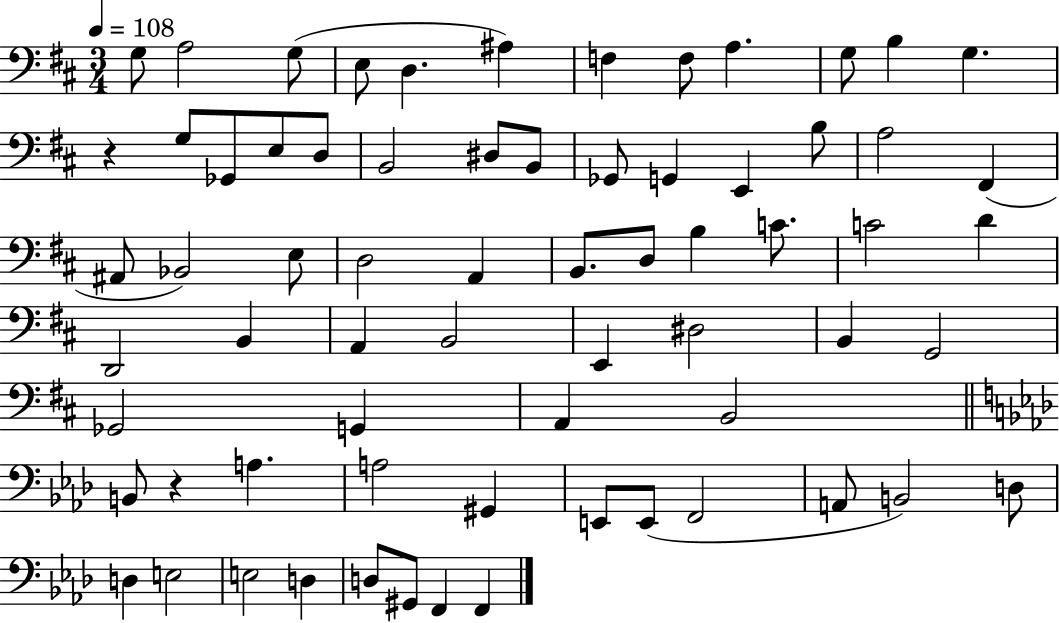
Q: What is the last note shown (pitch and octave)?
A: F2